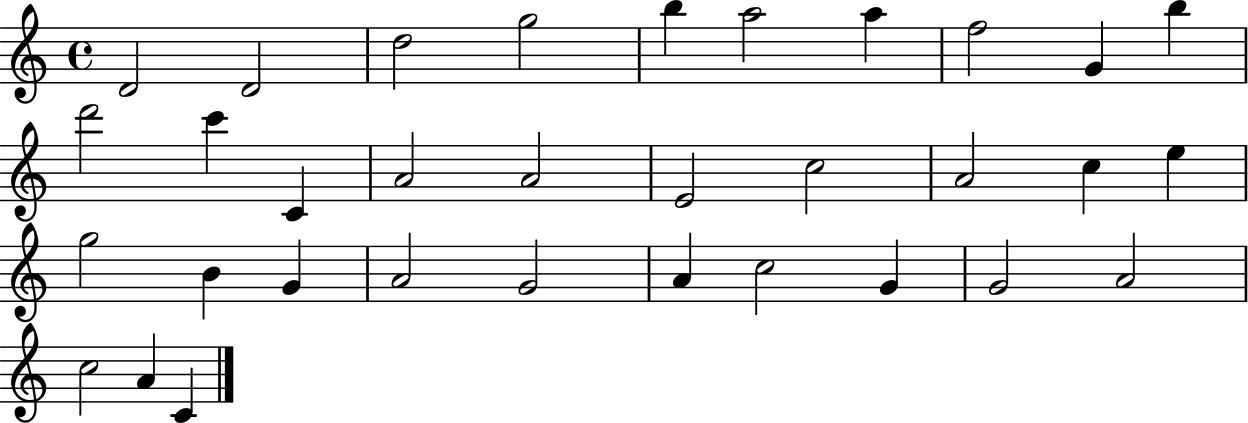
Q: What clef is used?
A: treble